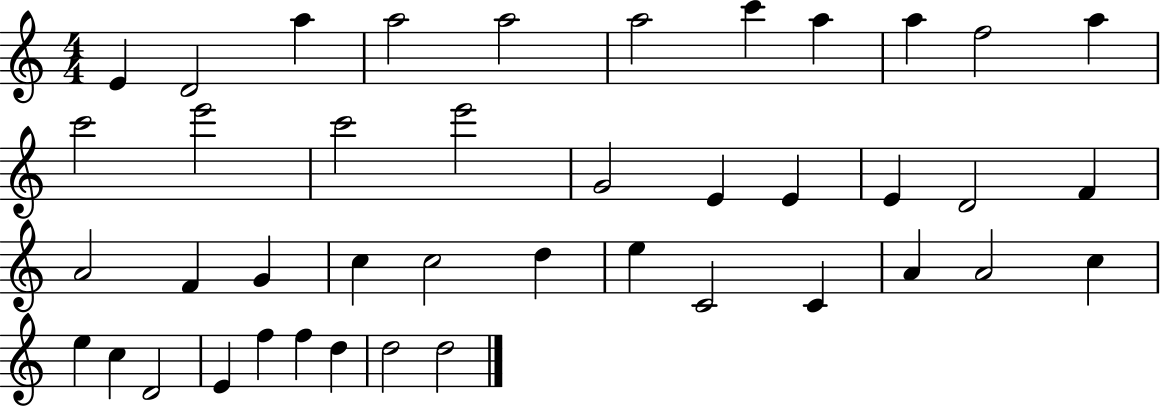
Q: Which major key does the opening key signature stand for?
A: C major